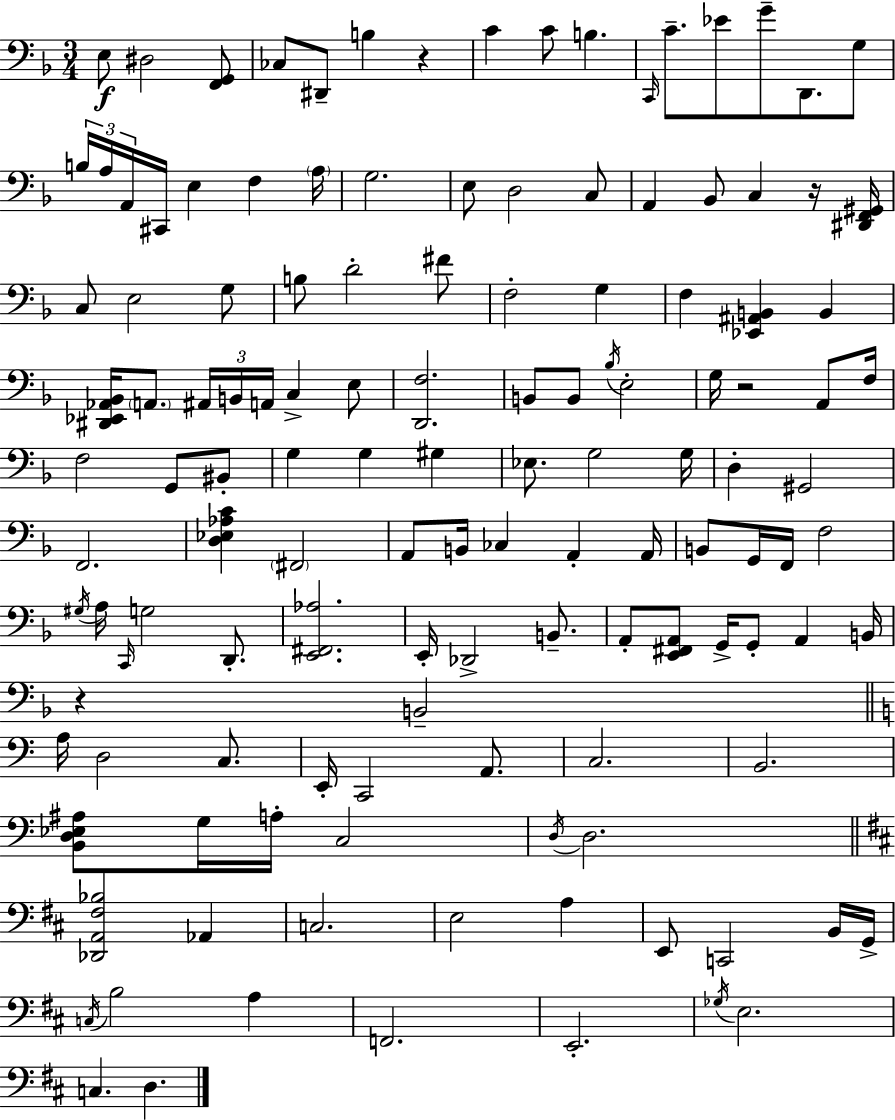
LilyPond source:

{
  \clef bass
  \numericTimeSignature
  \time 3/4
  \key f \major
  e8\f dis2 <f, g,>8 | ces8 dis,8-- b4 r4 | c'4 c'8 b4. | \grace { c,16 } c'8.-- ees'8 g'8-- d,8. g8 | \break \tuplet 3/2 { b16 a16 a,16 } cis,16 e4 f4 \parenthesize a16 | g2. | e8 d2 c8 | a,4 bes,8 c4 r16 <dis, f, gis,>16 | \break c8 e2 g8 | b8 d'2-. fis'8 | f2-. g4 | f4 <ees, ais, b,>4 b,4 | \break <dis, ees, aes, bes,>16 \parenthesize a,8. \tuplet 3/2 { ais,16 b,16 a,16 } c4-> e8 | <d, f>2. | b,8 b,8 \acciaccatura { bes16 } e2-. | g16 r2 a,8 f16 | \break f2 g,8 bis,8-. | g4 g4 gis4 | ees8. g2 g16 | d4-. gis,2 | \break f,2. | <d ees aes c'>4 \parenthesize fis,2 | a,8 b,16 ces4 a,4-. a,16 | b,8 g,16 f,16 f2 | \break \acciaccatura { gis16 } a16 \grace { c,16 } g2 d,8.-. | <e, fis, aes>2. | e,16-. des,2-> b,8.-- | a,8-. <e, fis, a,>8 g,16-> g,8-. a,4 b,16 | \break r4 b,2-- | \bar "||" \break \key a \minor a16 d2 c8. | e,16-. c,2 a,8. | c2. | b,2. | \break <b, d ees ais>8 g16 a16-. c2 | \acciaccatura { d16 } d2. | \bar "||" \break \key d \major <des, a, fis bes>2 aes,4 | c2. | e2 a4 | e,8 c,2 b,16 g,16-> | \break \acciaccatura { c16 } b2 a4 | f,2. | e,2.-. | \acciaccatura { ges16 } e2. | \break c4. d4. | \bar "|."
}